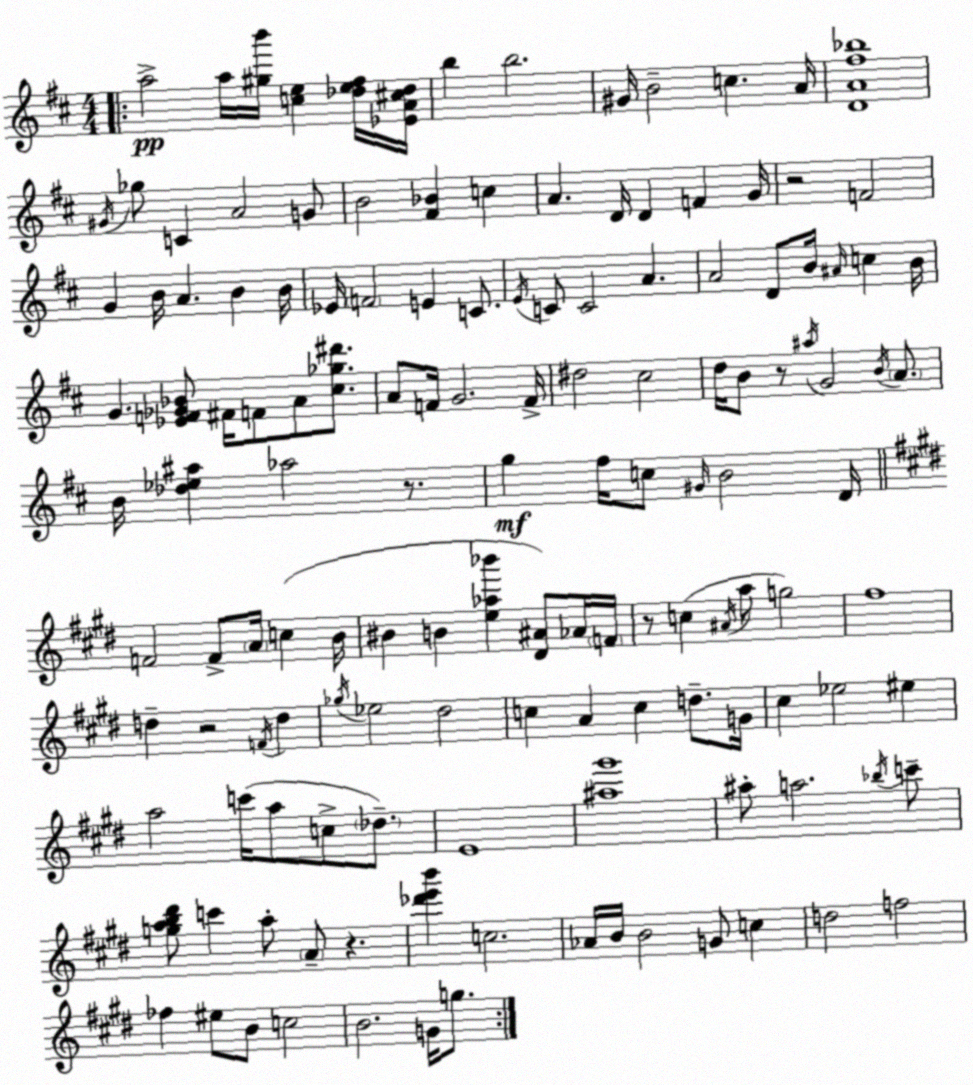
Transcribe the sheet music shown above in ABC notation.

X:1
T:
M:4/4
L:1/8
K:D
|: !pp!!accent!a4 a/2 [^gb']/2 [=ce]2 [_def]/2 [_EA^c_d]/2 | b2 b6 | ^G/2 !tenuto!B4 =c3 A/2 | [DAf_b]8 |
{/^G/2} _g =C2 A4 =G | B4 [F_B]2 =c2 | A3 D/2 D2 =F2 G/2 | z4 =F4 |
G2 B/2 A3 B2 B/2 | _E/2 =F4 =E2 =C3/2 | {/E/2} =C =C4 A3 | A4 D B/2 {^A/2} =c2 B/2 |
G3 [_E=F_G_B] ^F/2 =F A [c_g^d']3/2 | A =F/2 G6 !accent!=F/2 | ^d4 c4 | d/2 B z {/^a/2} G4 {/B/2} =A3/2 |
B/2 [_d_e^a]2 _a4 z3/2 | !mf!g2 f/2 =c {^G/2} B4 D/2 ||
K:E
=F4 !accent!=F A/2 (=c2 B/2 | ^B2 =B2 [e_a_b']2 [D^A]) _A/2 =F/2 | z (=c2 {/^A/2} =a =g4) | f8 |
!tenuto!=d2 z4 {/=F/2} =d2 | {/_g/2} _e4 d4 | =c2 A2 =c2 !tenuto!=d3/2 =G/2 | c2 _e4 ^e2 |
a4 (=c'/2 a !accent!=c !tenuto!_d3/2) | E8 | [^ag']8 | .^a =a6 {/_b/2} !tenuto!=c' |
[=gabd'] =c'2 .a !tenuto!A z3 | [_d'e'b']2 =c6 | _A/2 B/2 B4 =G =c2 | =d4 =f4 |
_f2 ^e B =c4 | B6 =G/2 =g3/2 :|